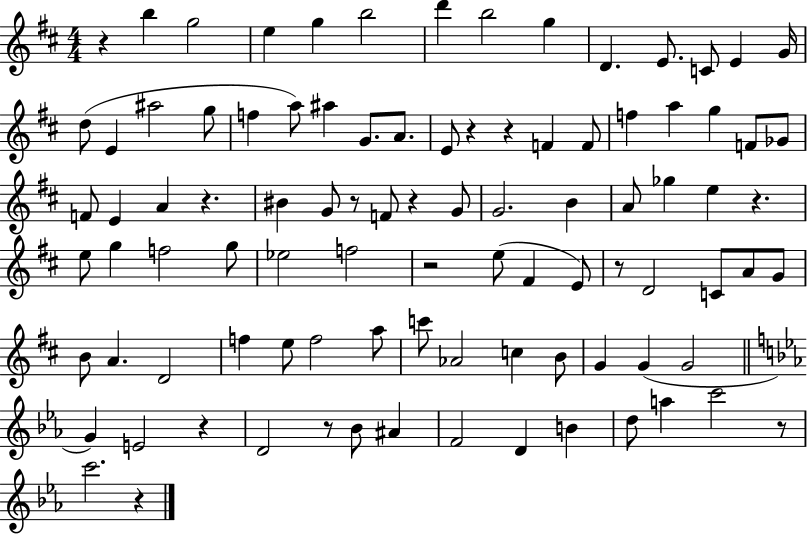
R/q B5/q G5/h E5/q G5/q B5/h D6/q B5/h G5/q D4/q. E4/e. C4/e E4/q G4/s D5/e E4/q A#5/h G5/e F5/q A5/e A#5/q G4/e. A4/e. E4/e R/q R/q F4/q F4/e F5/q A5/q G5/q F4/e Gb4/e F4/e E4/q A4/q R/q. B#4/q G4/e R/e F4/e R/q G4/e G4/h. B4/q A4/e Gb5/q E5/q R/q. E5/e G5/q F5/h G5/e Eb5/h F5/h R/h E5/e F#4/q E4/e R/e D4/h C4/e A4/e G4/e B4/e A4/q. D4/h F5/q E5/e F5/h A5/e C6/e Ab4/h C5/q B4/e G4/q G4/q G4/h G4/q E4/h R/q D4/h R/e Bb4/e A#4/q F4/h D4/q B4/q D5/e A5/q C6/h R/e C6/h. R/q